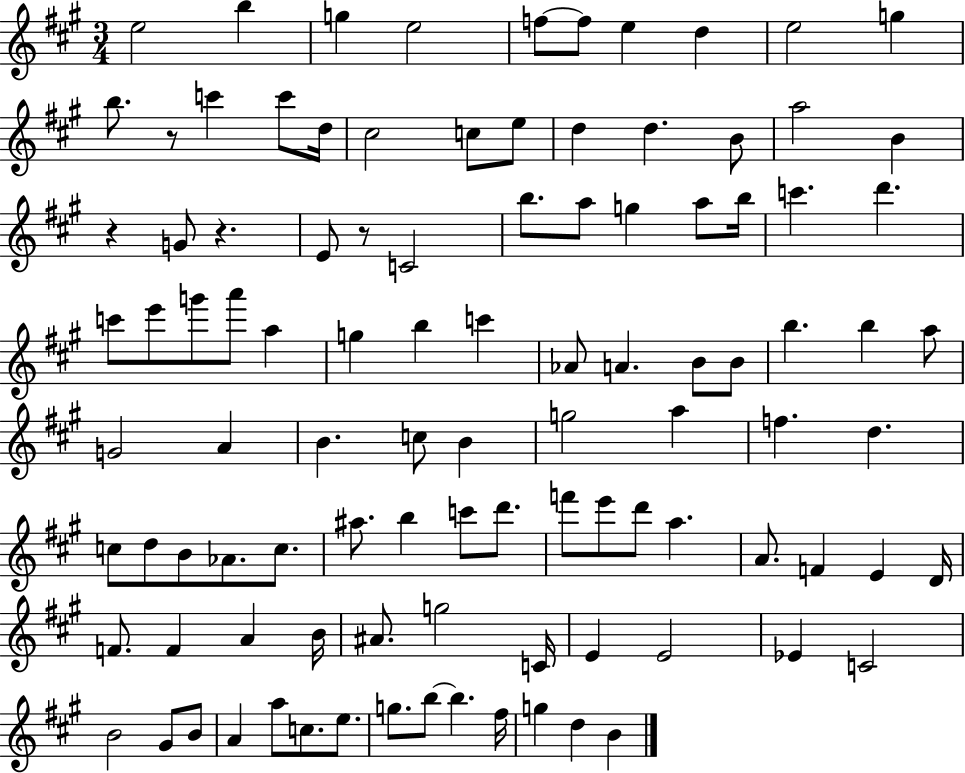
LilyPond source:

{
  \clef treble
  \numericTimeSignature
  \time 3/4
  \key a \major
  e''2 b''4 | g''4 e''2 | f''8~ f''8 e''4 d''4 | e''2 g''4 | \break b''8. r8 c'''4 c'''8 d''16 | cis''2 c''8 e''8 | d''4 d''4. b'8 | a''2 b'4 | \break r4 g'8 r4. | e'8 r8 c'2 | b''8. a''8 g''4 a''8 b''16 | c'''4. d'''4. | \break c'''8 e'''8 g'''8 a'''8 a''4 | g''4 b''4 c'''4 | aes'8 a'4. b'8 b'8 | b''4. b''4 a''8 | \break g'2 a'4 | b'4. c''8 b'4 | g''2 a''4 | f''4. d''4. | \break c''8 d''8 b'8 aes'8. c''8. | ais''8. b''4 c'''8 d'''8. | f'''8 e'''8 d'''8 a''4. | a'8. f'4 e'4 d'16 | \break f'8. f'4 a'4 b'16 | ais'8. g''2 c'16 | e'4 e'2 | ees'4 c'2 | \break b'2 gis'8 b'8 | a'4 a''8 c''8. e''8. | g''8. b''8~ b''4. fis''16 | g''4 d''4 b'4 | \break \bar "|."
}